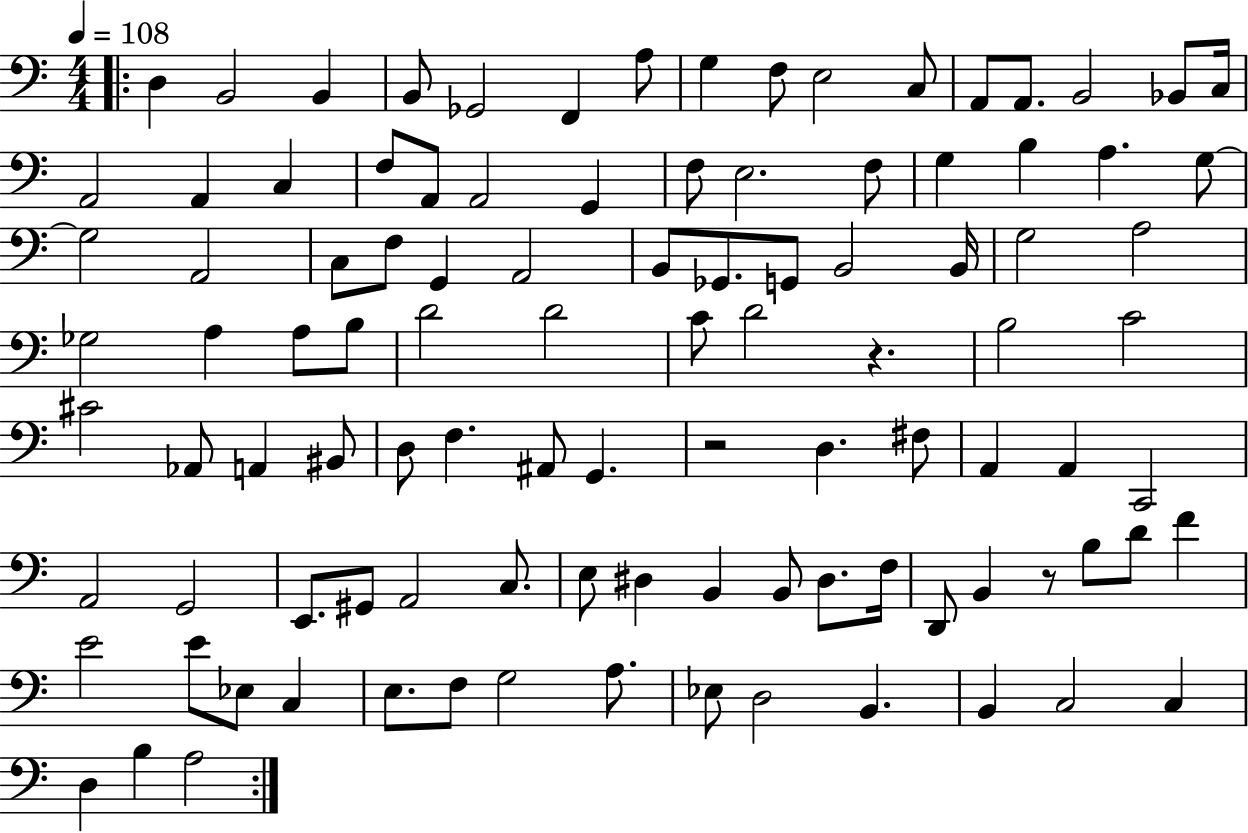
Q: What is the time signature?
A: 4/4